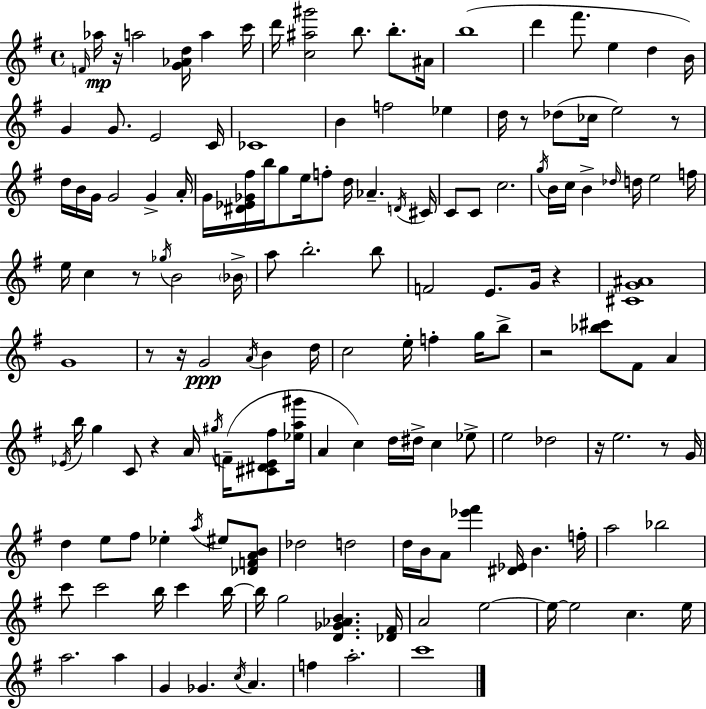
{
  \clef treble
  \time 4/4
  \defaultTimeSignature
  \key e \minor
  \grace { f'16 }\mp aes''16 r16 a''2 <g' aes' d''>16 a''4 c'''16 | d'''16 <c'' ais'' gis'''>2 b''8. b''8.-. ais'16 | b''1( | d'''4 fis'''8. e''4 d''4 b'16) | \break g'4 g'8. e'2 c'16 | ces'1 | b'4 f''2 ees''4 | d''16 r8 des''8( ces''16 e''2) r8 | \break d''16 b'16 g'16 g'2 g'4-> a'16-. | g'16 <dis' ees' ges' fis''>16 b''16 g''8 e''16 f''8-. d''16 aes'4.-- \acciaccatura { d'16 } cis'16 | c'8 c'8 c''2. | \acciaccatura { g''16 } b'16 c''16 b'4-> \grace { des''16 } d''16 e''2 f''16 | \break e''16 c''4 r8 \acciaccatura { ges''16 } b'2 \parenthesize bes'16-> | a''8 b''2.-. b''8 | f'2 e'8. g'16 r4 | <cis' g' ais'>1 | \break g'1 | r8 r16 g'2\ppp \acciaccatura { a'16 } b'4 d''16 | c''2 e''16-. f''4-. g''16 b''8-> | r2 <bes'' cis'''>8 fis'8 a'4 | \break \acciaccatura { ees'16 } b''16 g''4 c'8 r4 a'16 \acciaccatura { gis''16 }( f'16-- <cis' dis' ees' fis''>8 <ees'' a'' gis'''>16 | a'4 c''4) d''16 dis''16-> c''4 ees''8-> | e''2 des''2 | r16 e''2. r8 g'16 | \break d''4 e''8 fis''8 ees''4-. \acciaccatura { a''16 } eis''8 <des' f' a' b'>8 | des''2 d''2 | d''16 b'16 a'8 <ees''' fis'''>4 <dis' ees'>16 b'4. f''16-. | a''2 bes''2 | \break c'''8 c'''2 b''16 c'''4 b''16~ | b''16 g''2 <d' ges' aes' b'>4. <des' fis'>16 | a'2 e''2~ | e''16~ e''2 c''4. e''16 | \break a''2. a''4 | g'4 ges'4. \acciaccatura { c''16 } a'4. | f''4 a''2.-. | c'''1 | \break \bar "|."
}